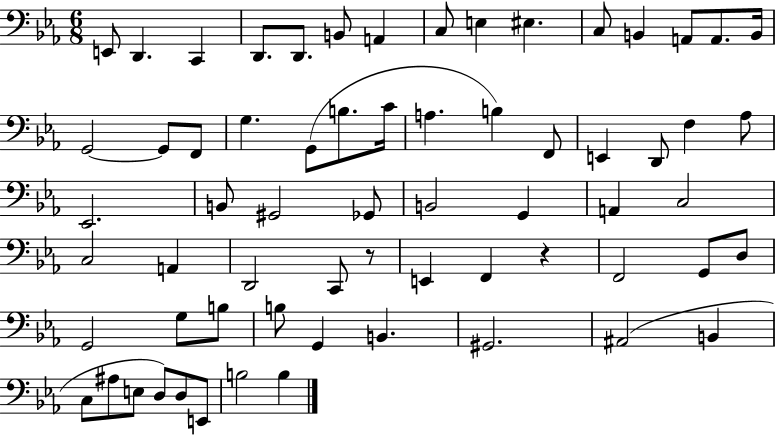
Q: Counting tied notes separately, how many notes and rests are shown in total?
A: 65